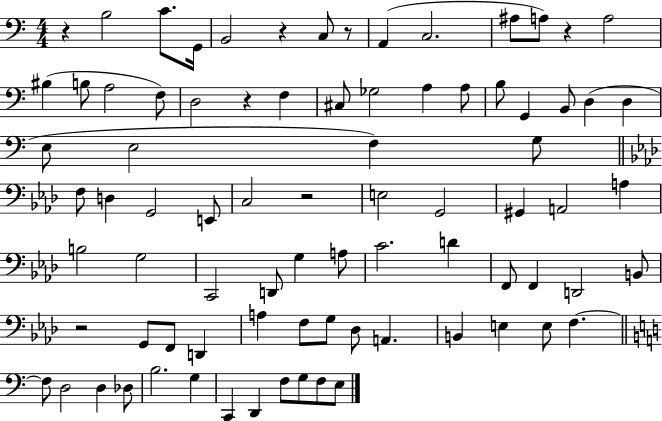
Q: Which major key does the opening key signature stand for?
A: C major